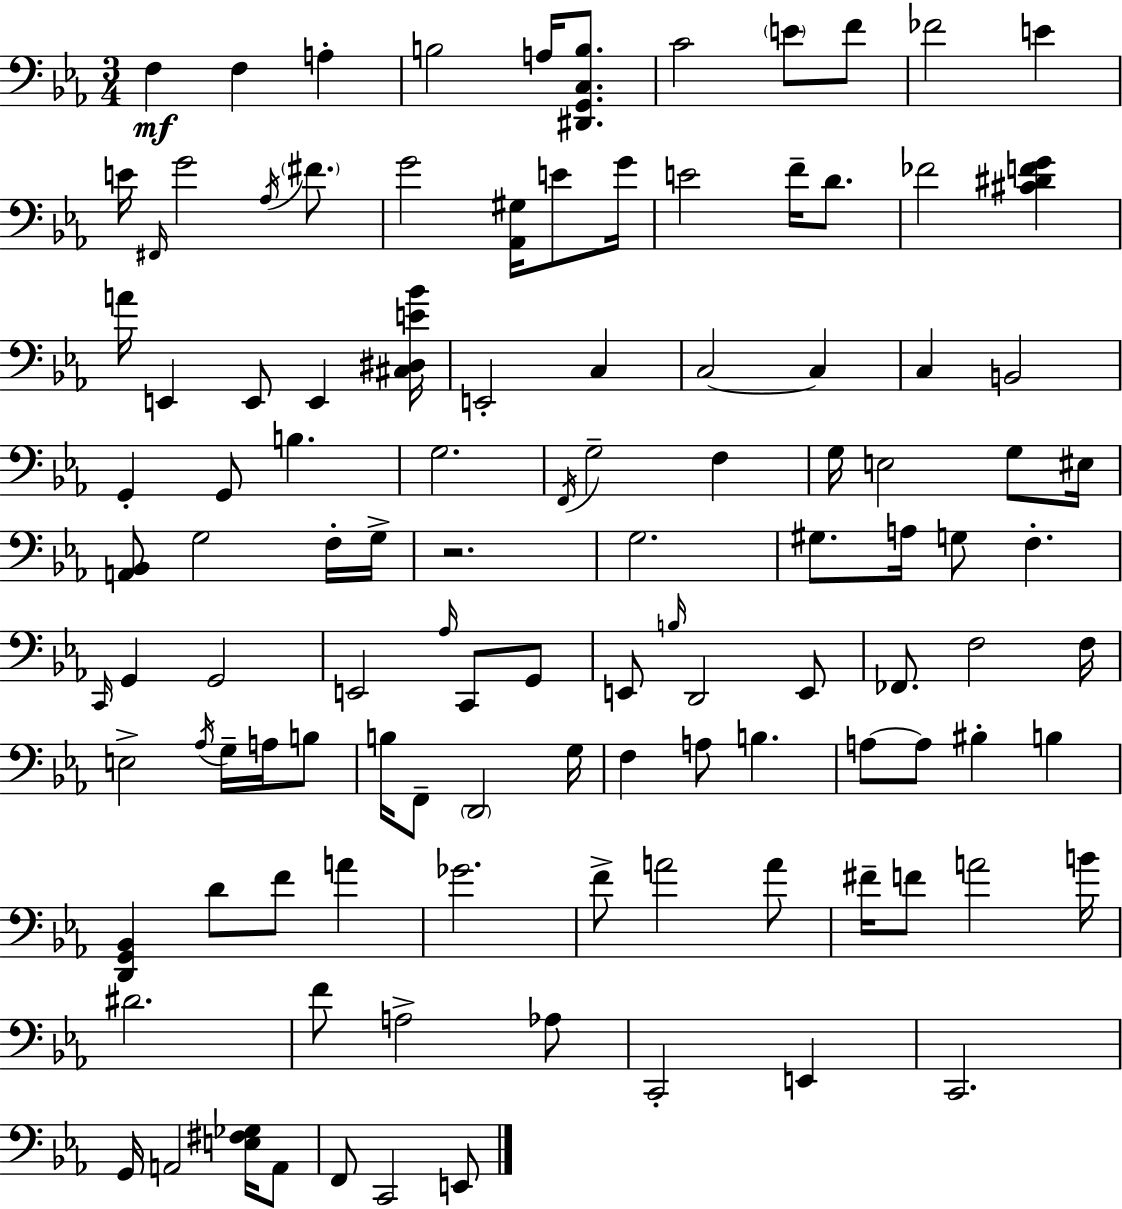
F3/q F3/q A3/q B3/h A3/s [D#2,G2,C3,B3]/e. C4/h E4/e F4/e Fb4/h E4/q E4/s {F#2/s} G4/h {Ab3/s} F#4/e. G4/h [Ab2,G#3]/s E4/e G4/s E4/h F4/s D4/e. Fb4/h [C#4,D#4,F4,G4]/q A4/s E2/q E2/e E2/q [C#3,D#3,E4,Bb4]/s E2/h C3/q C3/h C3/q C3/q B2/h G2/q G2/e B3/q. G3/h. {F2/s} G3/h F3/q G3/s E3/h G3/e E#3/s [A2,Bb2]/e G3/h F3/s G3/s R/h. G3/h. G#3/e. A3/s G3/e F3/q. {C2/s} G2/q G2/h E2/h {Ab3/s} C2/e G2/e E2/e {B3/s} D2/h E2/e Fb2/e. F3/h F3/s E3/h {Ab3/s} G3/s A3/s B3/e B3/s F2/e D2/h G3/s F3/q A3/e B3/q. A3/e A3/e B#3/q B3/q [D2,G2,Bb2]/q D4/e F4/e A4/q Gb4/h. F4/e A4/h A4/e F#4/s F4/e A4/h B4/s D#4/h. F4/e A3/h Ab3/e C2/h E2/q C2/h. G2/s A2/h [E3,F#3,Gb3]/s A2/e F2/e C2/h E2/e